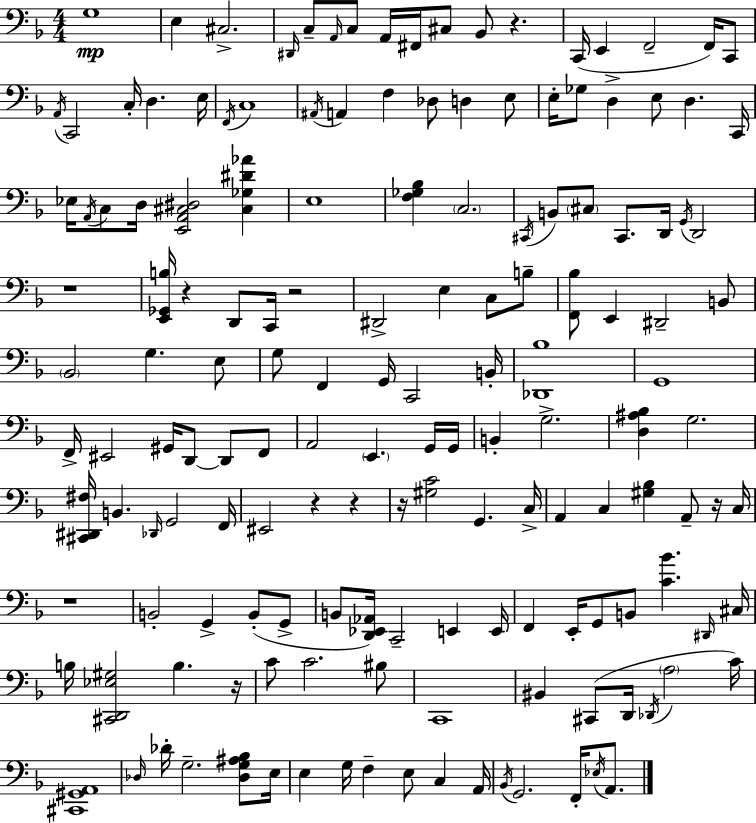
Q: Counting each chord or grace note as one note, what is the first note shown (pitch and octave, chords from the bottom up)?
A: G3